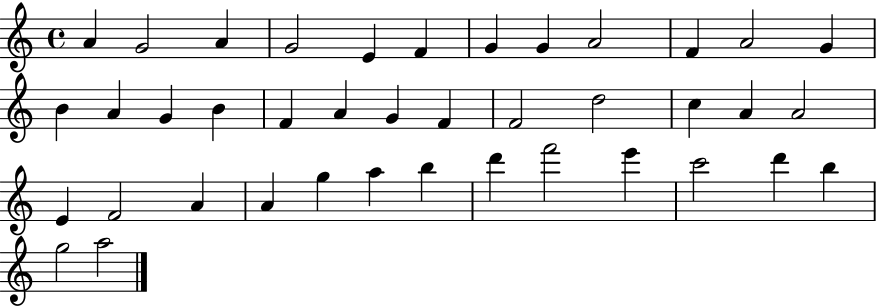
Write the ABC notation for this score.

X:1
T:
M:C
L:1/8
K:C
A2 G4 A2 | G4 E2 F2 | G2 G2 A4 | F2 A4 G2 |
B2 A2 G2 B2 | F2 A2 G2 F2 | F4 d4 | c2 A2 A4 |
E2 F4 A2 | A2 g2 a2 b2 | d'2 f'4 e'2 | c'4 d'2 b2 |
g4 a4 |]